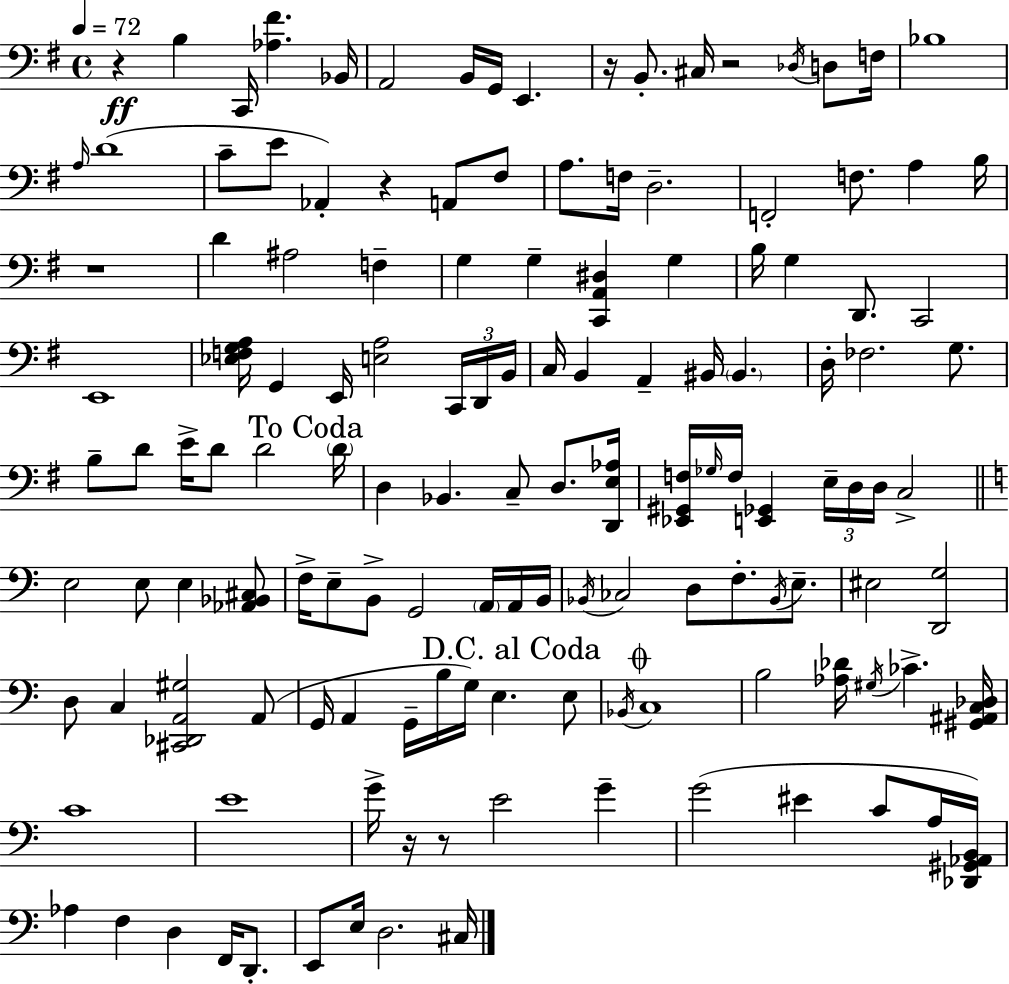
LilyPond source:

{
  \clef bass
  \time 4/4
  \defaultTimeSignature
  \key e \minor
  \tempo 4 = 72
  r4\ff b4 c,16 <aes fis'>4. bes,16 | a,2 b,16 g,16 e,4. | r16 b,8.-. cis16 r2 \acciaccatura { des16 } d8 f16 | bes1 | \break \grace { a16 }( d'1 | c'8-- e'8 aes,4-.) r4 a,8 fis8 | a8. f16 d2.-- | f,2-. f8. a4 b16 | \break r1 | d'4 ais2 f4-- | g4 g4-- <c, a, dis>4 g4 | b16 g4 d,8. c,2 | \break e,1 | <ees f g a>16 g,4 e,16 <e a>2 \tuplet 3/2 { c,16 d,16 b,16 } | c16 b,4 a,4-- bis,16 \parenthesize bis,4. | d16-. fes2. g8. | \break b8-- d'8 e'16-> d'8 d'2 \parenthesize d'16 | \once \override Score.RehearsalMark.break-visibility = #begin-of-line-invisible \once \override Score.RehearsalMark.self-alignment-X = #RIGHT \mark "To Coda" d4 bes,4. c8-- d8. <d, e aes>16 | <ees, gis, f>16 \grace { ges16 } f16 <e, ges,>4 \tuplet 3/2 { e16-- d16 d16 } c2-> | \bar "||" \break \key a \minor e2 e8 e4 <aes, bes, cis>8 | f16-> e8-- b,8-> g,2 \parenthesize a,16 a,16 b,16 | \acciaccatura { bes,16 } ces2 d8 f8.-. \acciaccatura { bes,16 } e8.-- | eis2 <d, g>2 | \break d8 c4 <cis, des, a, gis>2 a,8( | g,16 a,4 g,16-- b16 g16) e4. e8 | \once \override Score.RehearsalMark.break-visibility = #begin-of-line-invisible \once \override Score.RehearsalMark.self-alignment-X = #RIGHT \mark "D.C. al Coda" \acciaccatura { bes,16 } <>^\markup { \musicglyph "scripts.coda" } c1 | b2 <aes des'>16 \acciaccatura { gis16 } ces'4.-> <gis, ais, c des>16 | \break c'1 | e'1 | g'16-> r16 r8 e'2 g'4-- | g'2( eis'4 c'8 a16 <des, gis, aes, b,>16) | \break aes4 f4 d4 f,16 d,8.-. | e,8 e16 d2. cis16 | \bar "|."
}